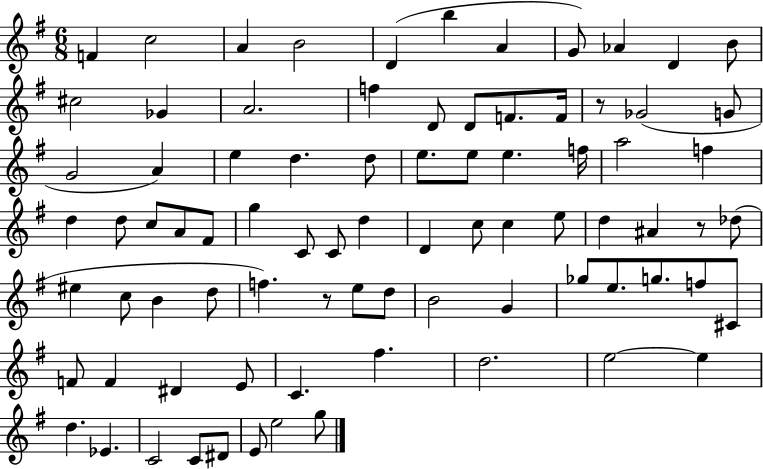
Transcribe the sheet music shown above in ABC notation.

X:1
T:
M:6/8
L:1/8
K:G
=F2 c4 | A2 B4 | (D2 b2 A2 | G) _A2 D2 B |
^c4 _G2 | A6 | =f2 D D =F3/2 =F/2 | z (_G4 =G |
G4 A2) | e2 d3 d | e3/2 e e3 =f/2 | a4 =f2 |
d2 d c A F | g2 C C d2 | D2 c c2 e | d2 ^A2 z (_d |
^e2 c B2 d | =f3) z e d | B4 G2 | _g e3/2 =g3/2 =f ^C |
=F =F2 ^D2 E | C3 f3 | d6 | e4- e2 |
d3 _E3 | C4 C ^D | E e4 g |]